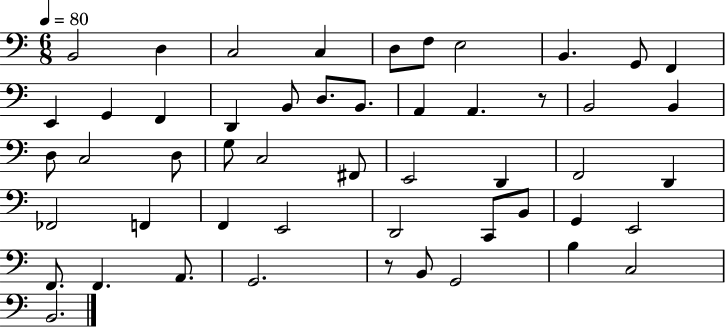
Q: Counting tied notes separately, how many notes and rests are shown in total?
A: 51